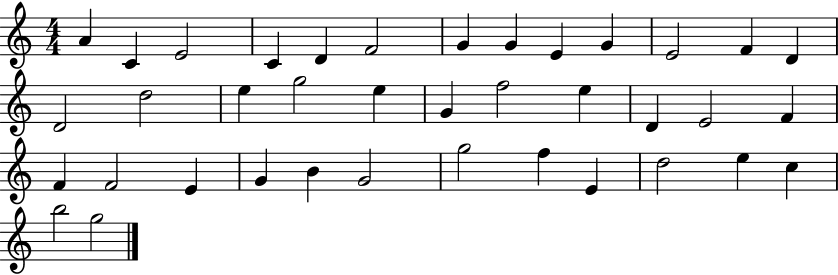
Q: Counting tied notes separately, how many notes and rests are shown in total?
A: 38